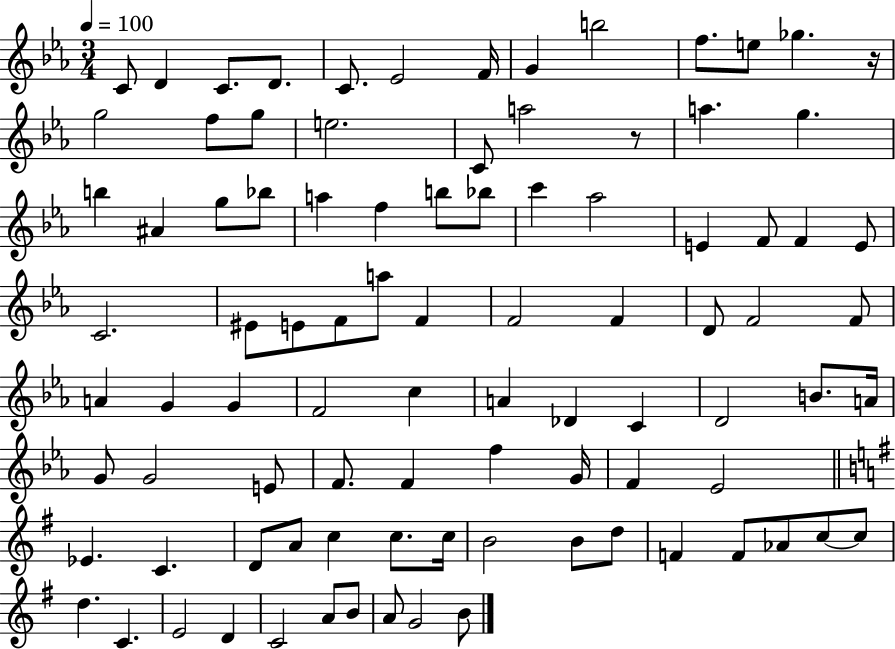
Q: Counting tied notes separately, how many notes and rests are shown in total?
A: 92